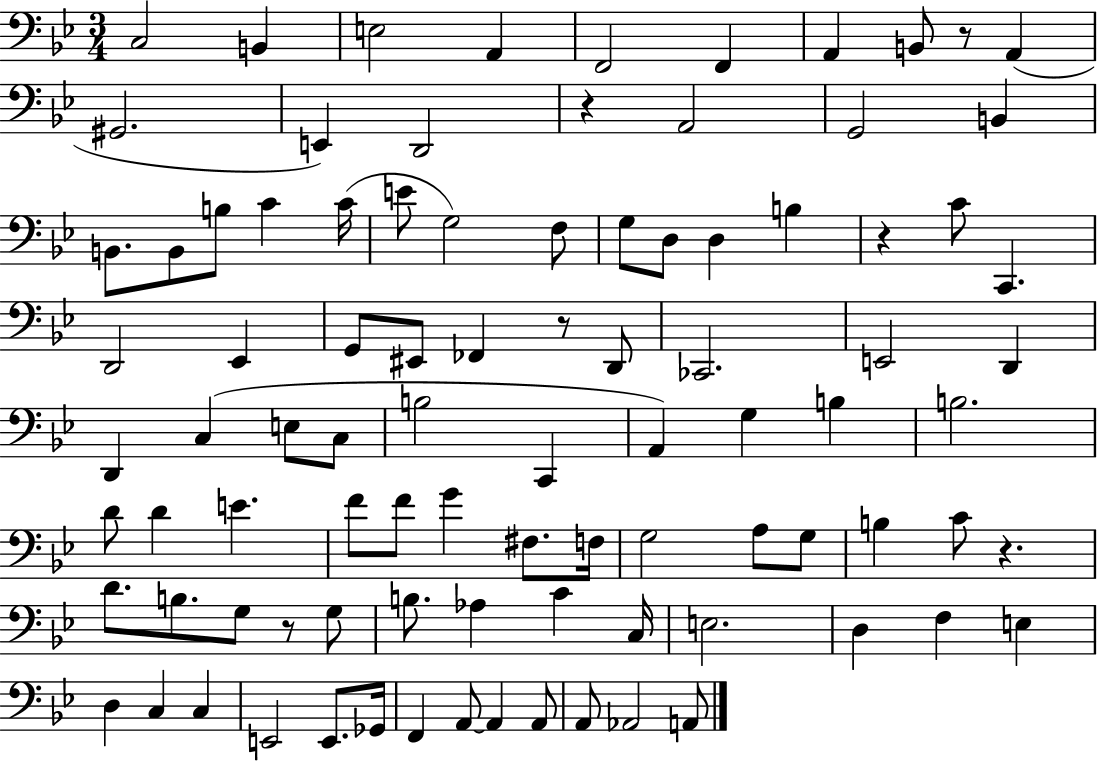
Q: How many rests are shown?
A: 6